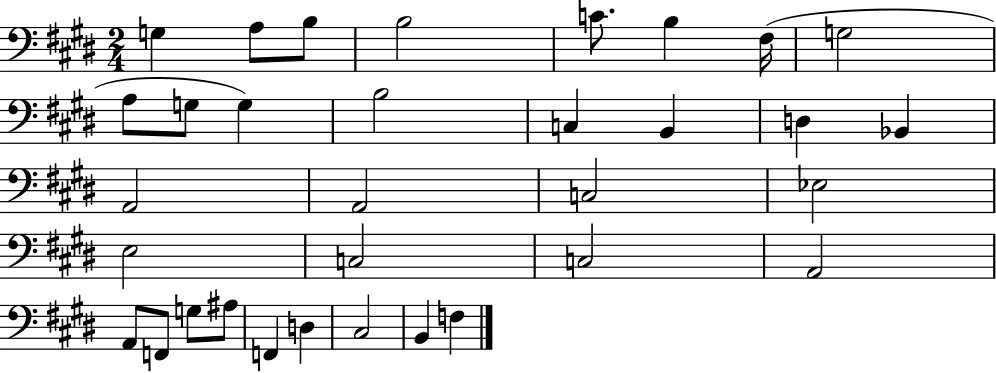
X:1
T:
M:2/4
L:1/8
K:E clef=bass
=G,2 A, B, | B,4 | =C3/2 B,2 (F,/2 | =G,4 |
A, =G, =G,2) | B,4 | =C,2 B,,2 | =D,2 _B,,2 |
A,,4 | A,,4 | =C,4 | _E,4 |
E,4 | =C,4 | =C,4 | A,,4 |
A,, =F,, =G, ^A, | =F,,2 =D,2 | C,4 | B,,2 =F,2 |]